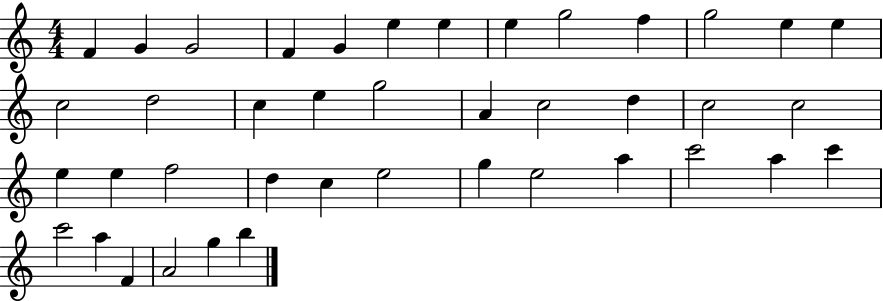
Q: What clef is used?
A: treble